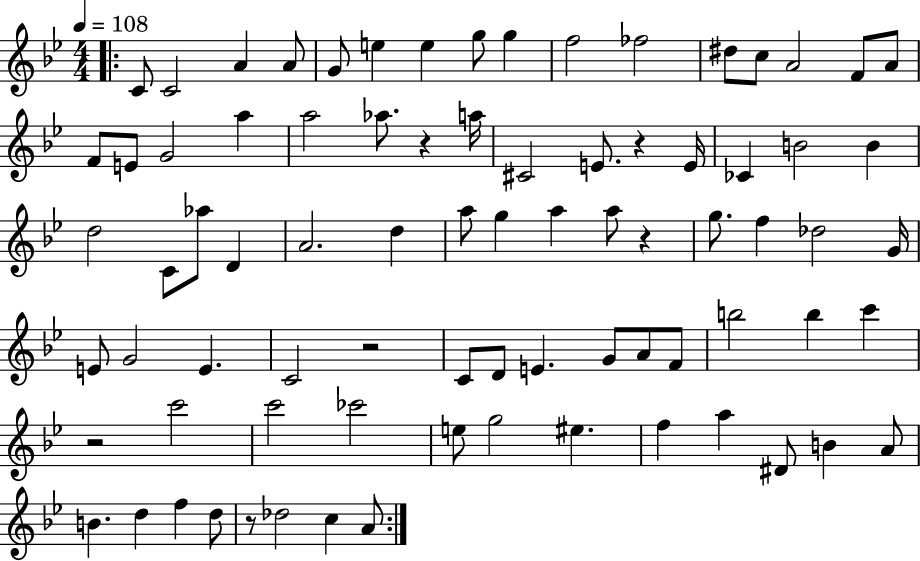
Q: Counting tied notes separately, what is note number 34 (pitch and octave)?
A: A4